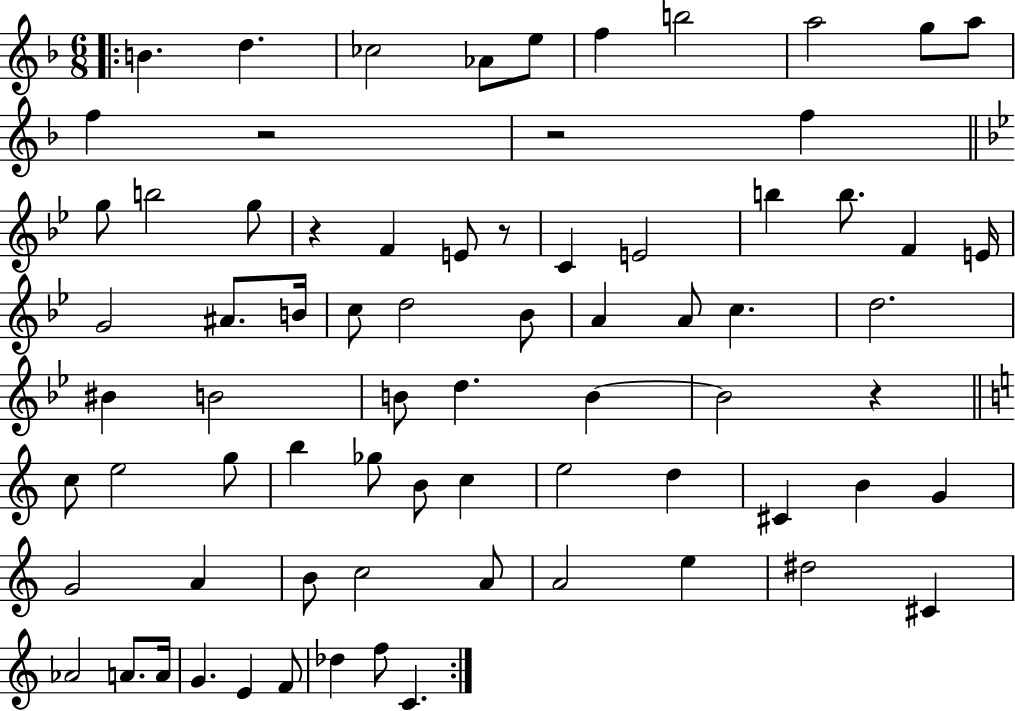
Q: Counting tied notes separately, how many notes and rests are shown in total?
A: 74